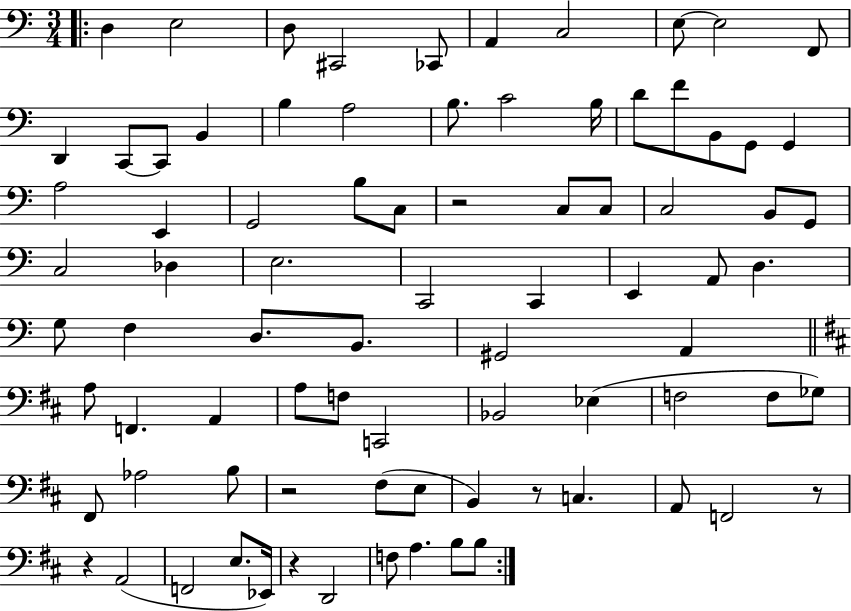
D3/q E3/h D3/e C#2/h Cb2/e A2/q C3/h E3/e E3/h F2/e D2/q C2/e C2/e B2/q B3/q A3/h B3/e. C4/h B3/s D4/e F4/e B2/e G2/e G2/q A3/h E2/q G2/h B3/e C3/e R/h C3/e C3/e C3/h B2/e G2/e C3/h Db3/q E3/h. C2/h C2/q E2/q A2/e D3/q. G3/e F3/q D3/e. B2/e. G#2/h A2/q A3/e F2/q. A2/q A3/e F3/e C2/h Bb2/h Eb3/q F3/h F3/e Gb3/e F#2/e Ab3/h B3/e R/h F#3/e E3/e B2/q R/e C3/q. A2/e F2/h R/e R/q A2/h F2/h E3/e. Eb2/s R/q D2/h F3/e A3/q. B3/e B3/e